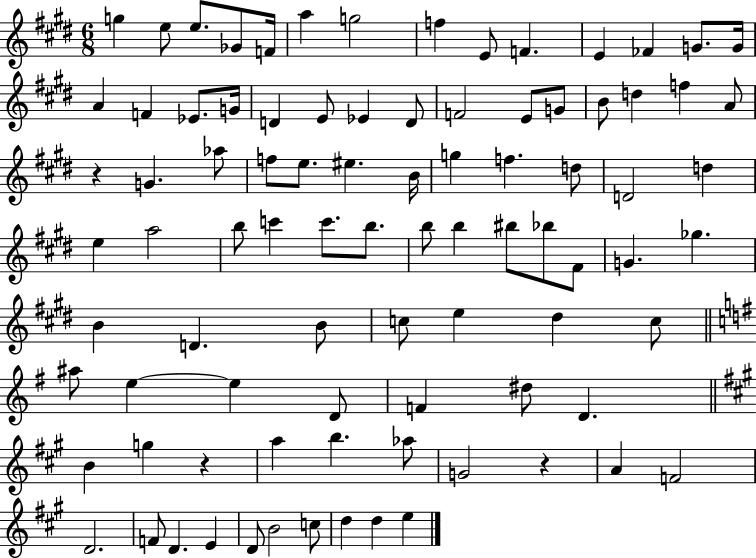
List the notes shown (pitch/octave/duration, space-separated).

G5/q E5/e E5/e. Gb4/e F4/s A5/q G5/h F5/q E4/e F4/q. E4/q Fb4/q G4/e. G4/s A4/q F4/q Eb4/e. G4/s D4/q E4/e Eb4/q D4/e F4/h E4/e G4/e B4/e D5/q F5/q A4/e R/q G4/q. Ab5/e F5/e E5/e. E#5/q. B4/s G5/q F5/q. D5/e D4/h D5/q E5/q A5/h B5/e C6/q C6/e. B5/e. B5/e B5/q B#5/e Bb5/e F#4/e G4/q. Gb5/q. B4/q D4/q. B4/e C5/e E5/q D#5/q C5/e A#5/e E5/q E5/q D4/e F4/q D#5/e D4/q. B4/q G5/q R/q A5/q B5/q. Ab5/e G4/h R/q A4/q F4/h D4/h. F4/e D4/q. E4/q D4/e B4/h C5/e D5/q D5/q E5/q